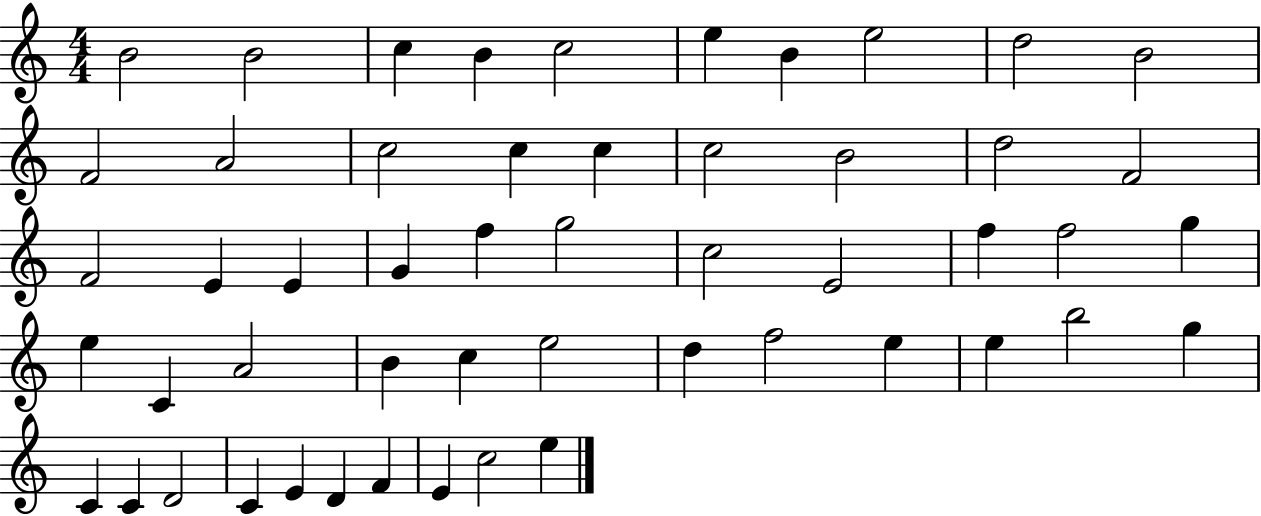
X:1
T:
M:4/4
L:1/8
K:C
B4 B4 | c2 B2 c4 | e2 B2 e4 | d4 B4 |
F4 A4 | c4 c2 c2 | c4 B4 | d4 F4 |
F4 E2 E2 | G2 f2 g4 | c4 E4 | f2 f4 g2 |
e2 C2 A4 | B2 c2 e4 | d2 f4 e2 | e2 b4 g2 |
C2 C2 D4 | C2 E2 D2 F2 | E2 c4 e2 |]